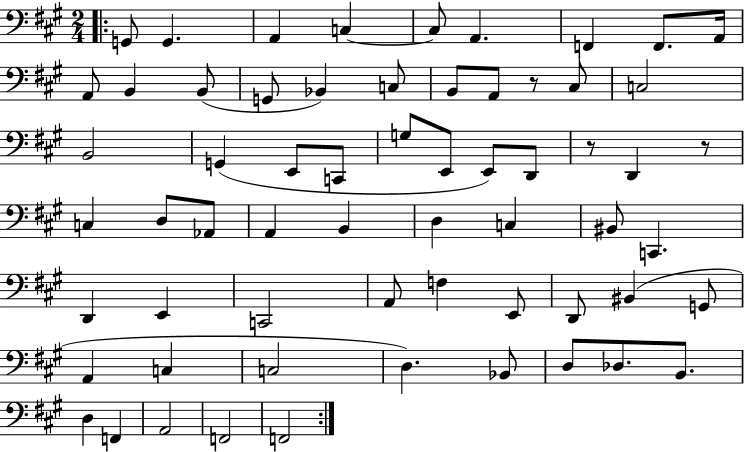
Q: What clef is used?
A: bass